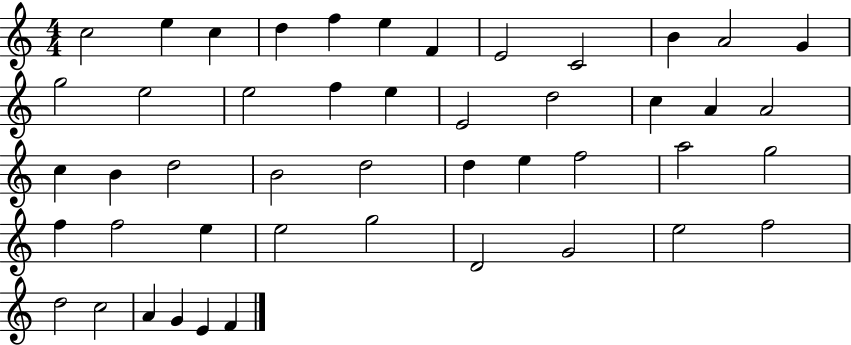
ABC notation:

X:1
T:
M:4/4
L:1/8
K:C
c4 e2 c2 | d2 f2 e2 F2 | E4 C4 | B2 A4 G2 |
g4 e4 | e4 f2 e2 | E4 d4 | c2 A2 A4 |
c2 B2 d4 | B4 d4 | d2 e2 f4 | a4 g4 |
f2 f4 e2 | e4 g4 | D4 G4 | e4 f4 |
d4 c4 | A2 G2 E2 F2 |]